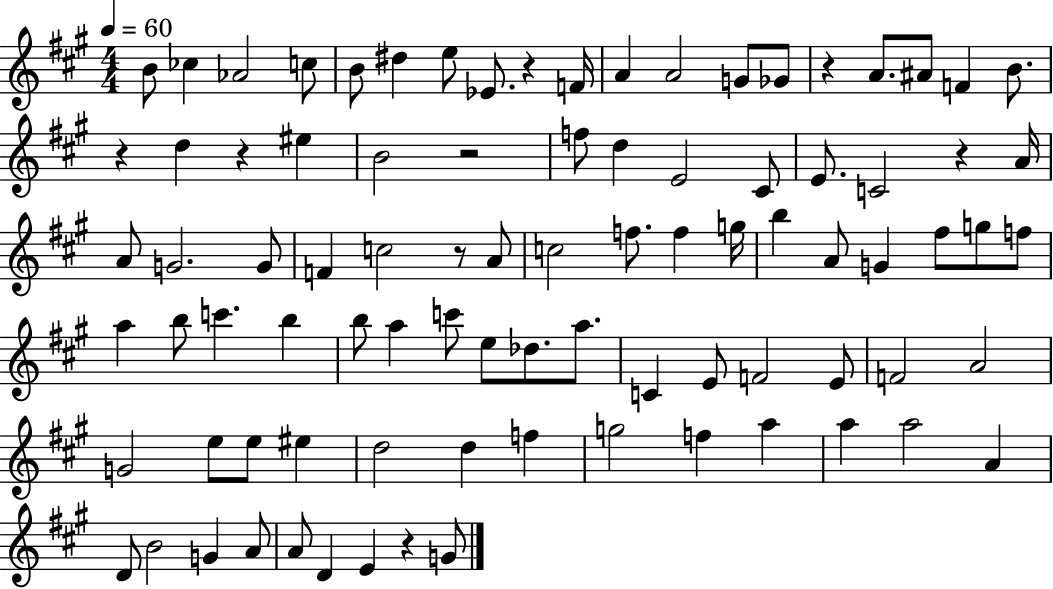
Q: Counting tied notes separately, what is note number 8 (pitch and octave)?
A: Eb4